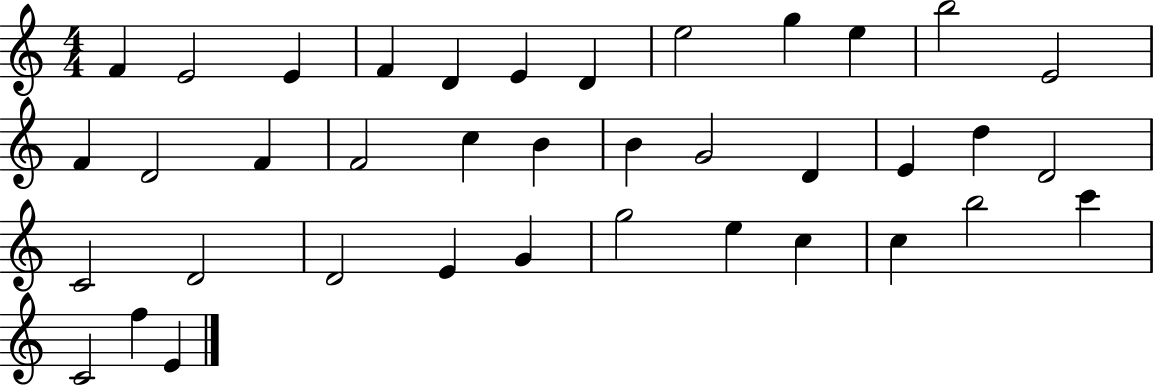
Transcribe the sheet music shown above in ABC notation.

X:1
T:
M:4/4
L:1/8
K:C
F2 E4 E2 | F2 D2 E2 D2 | e4 g2 e2 | b4 E4 |
F2 D4 F2 | F4 c2 B2 | B2 G4 D2 | E2 d2 D4 |
C4 D4 | D4 E2 G2 | g4 e2 c2 | c2 b4 c'2 |
C4 f2 E2 |]